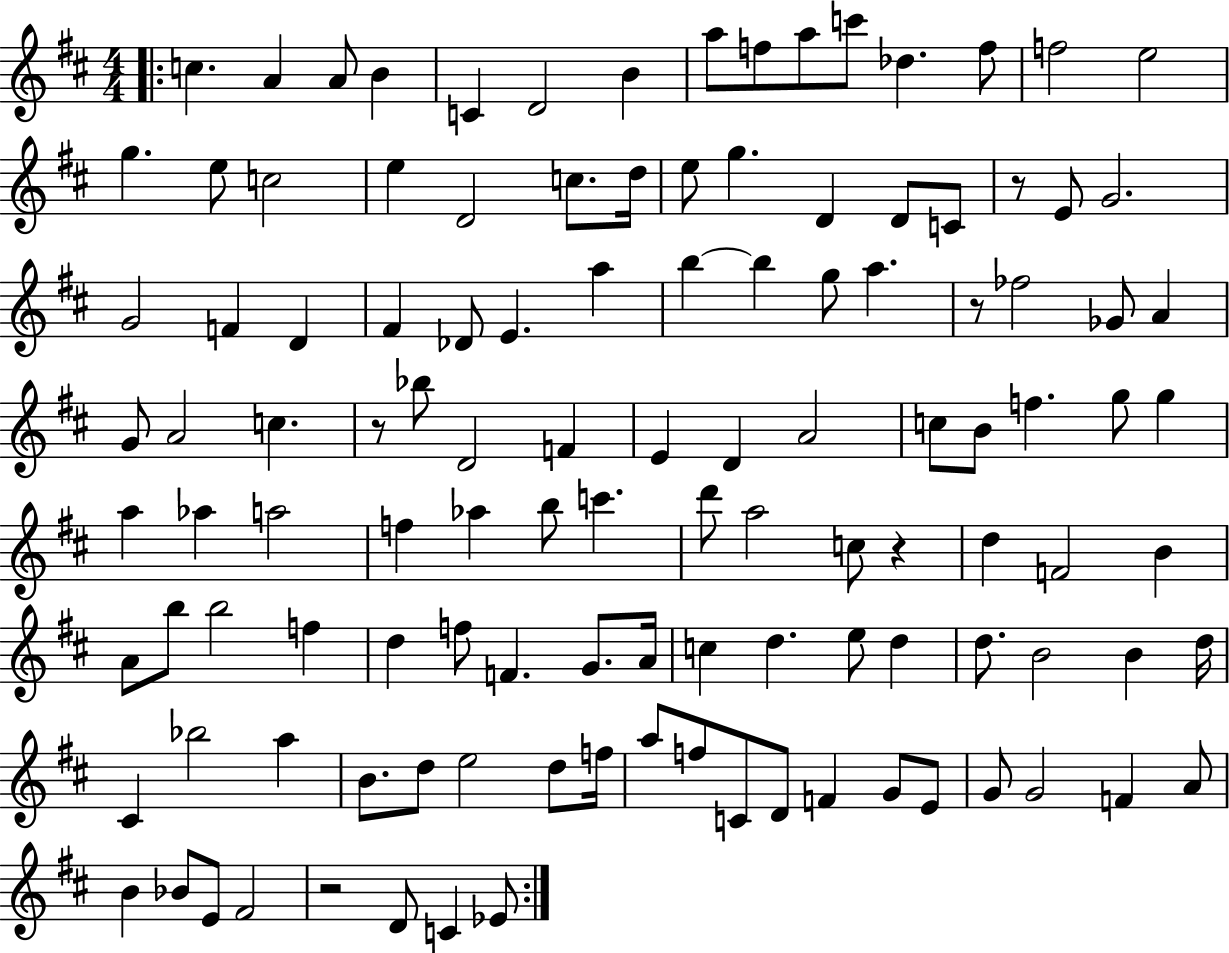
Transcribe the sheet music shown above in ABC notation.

X:1
T:
M:4/4
L:1/8
K:D
|: =c3 A2 A B2 | =C2 D4 B2 | a =f a =c' _d3 =f | =f4 e4 |
g3 e =c4 | e2 D4 =c3/2 d/2 | e g3 D2 D =C | z E G6 |
G4 =F2 D2 | F2 _D E3 a2 | b2- b2 g a3 | z _f4 _G A2 |
G A4 =c3 | z _b D4 =F2 | E2 D2 A4 | =c B =f3 g g2 |
a2 _a2 =a4 | =f2 _a2 b =c'3 | d' a4 =c z2 | d2 =F4 B2 |
A b b4 =f2 | d2 =f =F3 G3/2 A/2 | =c2 d3 e d2 | d3/2 B4 B2 d/2 |
C2 _b4 a2 | B3/2 d e4 d =f/2 | a =f =C D =F2 G E | G G4 =F2 A |
B2 _B E F4 | z4 D =C2 _E :|